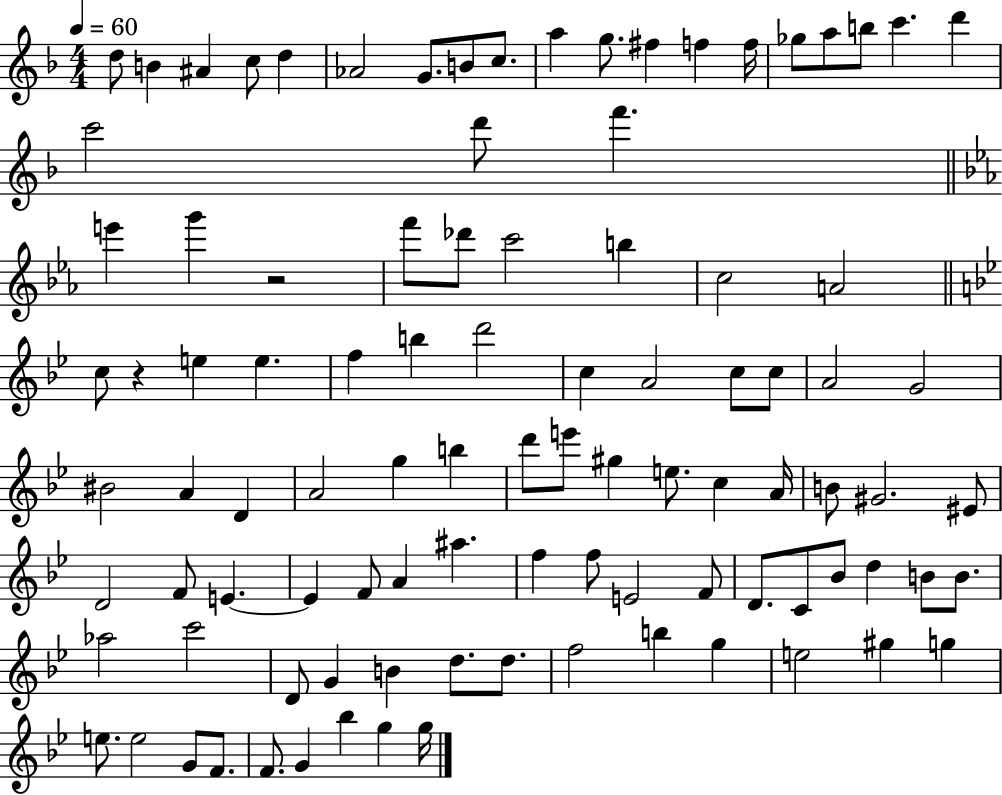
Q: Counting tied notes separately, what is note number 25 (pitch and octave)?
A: F6